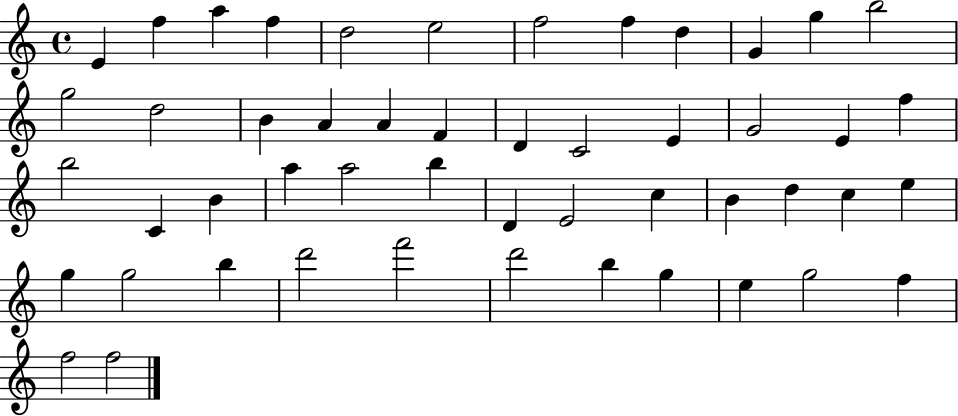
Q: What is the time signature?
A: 4/4